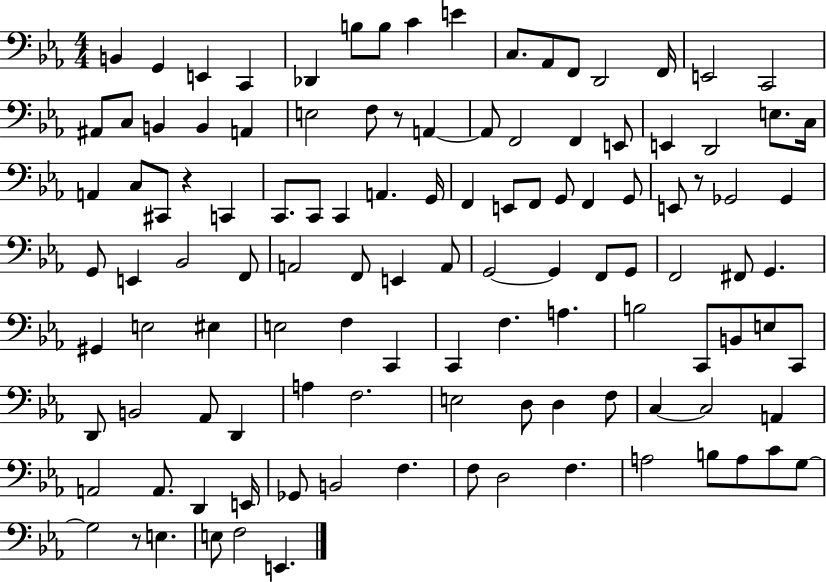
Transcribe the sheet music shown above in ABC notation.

X:1
T:
M:4/4
L:1/8
K:Eb clef=bass
=B,,2 G,,2 =E,,2 C,,2 | _D,,2 =B, =B, C2 =E2 | C,3/2 A,, F,, D,,4 F,,/2 | =E,,4 C,,4 |
^A,, C, =B,,2 =B,,2 =A,,2 | =E,4 F, z =A,,2- | =A,, F,,4 F,,2 =E,, | =E,,2 D,,4 =E,3/2 C,/2 |
=A,,2 C, ^C,, z2 =C,,2 | C,,3/2 C,, C,,2 =A,,3 G,,/2 | F,,2 =E,, F,, G,, F,,2 G,, | =E,, z _G,,4 _G,,2 |
G,, =E,,2 B,,4 F,, | =A,,4 F,, =E,,2 =A,, | G,,4- G,,2 F,, G,, | F,,4 ^F,, G,,3 |
^G,,2 =E,4 ^E,2 | =E,4 F,2 C,,2 | C,,2 F,3 =A,3 | =B,4 C,, =B,, =E, C,, |
D,, =B,,4 A,, D,,2 | =A,2 F,6 | =E,4 D, D,2 F, | C,2- C,4 =A,,2 |
=A,,4 =A,,3/2 D,,2 =E,,/2 | _G,, =B,,4 F,3 | F, D,4 F,3 | =A,4 =B, =A, C G,- |
G,4 z =E,3 | =E, F,4 =E,,3 |]